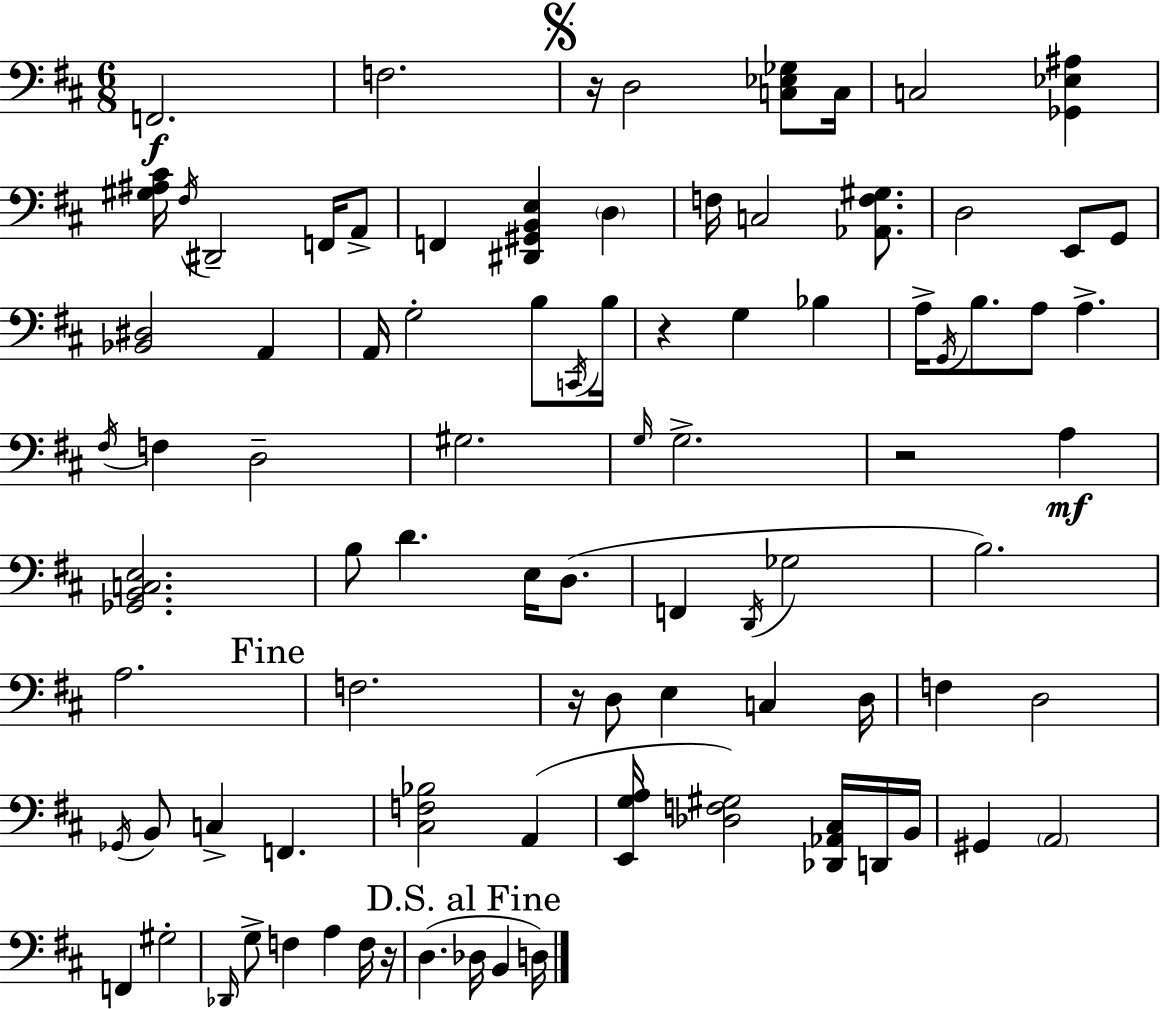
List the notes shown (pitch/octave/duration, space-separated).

F2/h. F3/h. R/s D3/h [C3,Eb3,Gb3]/e C3/s C3/h [Gb2,Eb3,A#3]/q [G#3,A#3,C#4]/s {F#3/s} D#2/h F2/s A2/e F2/q [D#2,G#2,B2,E3]/q D3/q F3/s C3/h [Ab2,F3,G#3]/e. D3/h E2/e G2/e [Bb2,D#3]/h A2/q A2/s G3/h B3/e {C2/s} B3/s R/q G3/q Bb3/q A3/s {G2/s} B3/e. A3/e A3/q. {F#3/s} F3/q D3/h G#3/h. {G3/s} G3/h. R/h A3/q [Gb2,B2,C3,E3]/h. B3/e D4/q. E3/s D3/e. F2/q {D2/s} Gb3/h B3/h. A3/h. F3/h. R/s D3/e E3/q C3/q D3/s F3/q D3/h {Gb2/s} B2/e C3/q F2/q. [C#3,F3,Bb3]/h A2/q [E2,G3,A3]/s [Db3,F3,G#3]/h [Db2,Ab2,C#3]/s D2/s B2/s G#2/q A2/h F2/q G#3/h {Db2/s} G3/e F3/q A3/q F3/s R/s D3/q. Db3/s B2/q D3/s